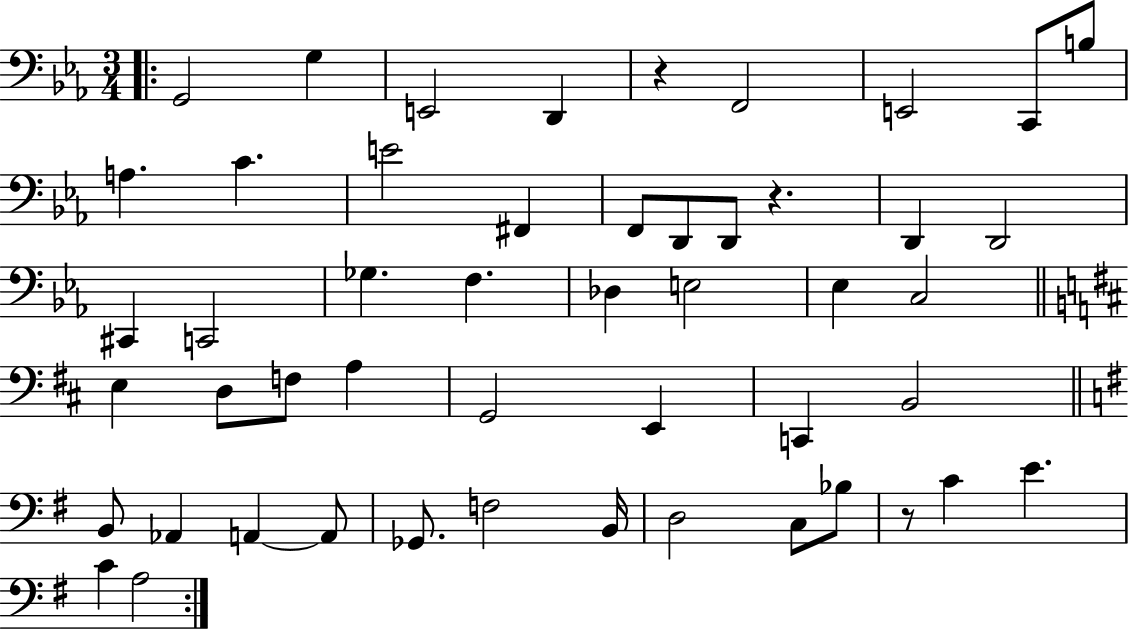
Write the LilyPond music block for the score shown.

{
  \clef bass
  \numericTimeSignature
  \time 3/4
  \key ees \major
  \repeat volta 2 { \bar ".|:" g,2 g4 | e,2 d,4 | r4 f,2 | e,2 c,8 b8 | \break a4. c'4. | e'2 fis,4 | f,8 d,8 d,8 r4. | d,4 d,2 | \break cis,4 c,2 | ges4. f4. | des4 e2 | ees4 c2 | \break \bar "||" \break \key d \major e4 d8 f8 a4 | g,2 e,4 | c,4 b,2 | \bar "||" \break \key g \major b,8 aes,4 a,4~ a,8 | ges,8. f2 b,16 | d2 c8 bes8 | r8 c'4 e'4. | \break c'4 a2 | }
}